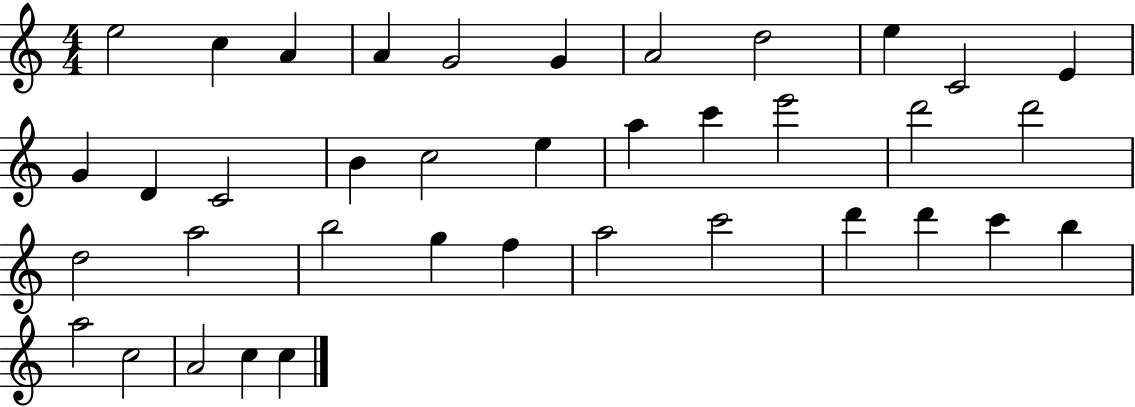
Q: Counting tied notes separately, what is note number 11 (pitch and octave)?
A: E4